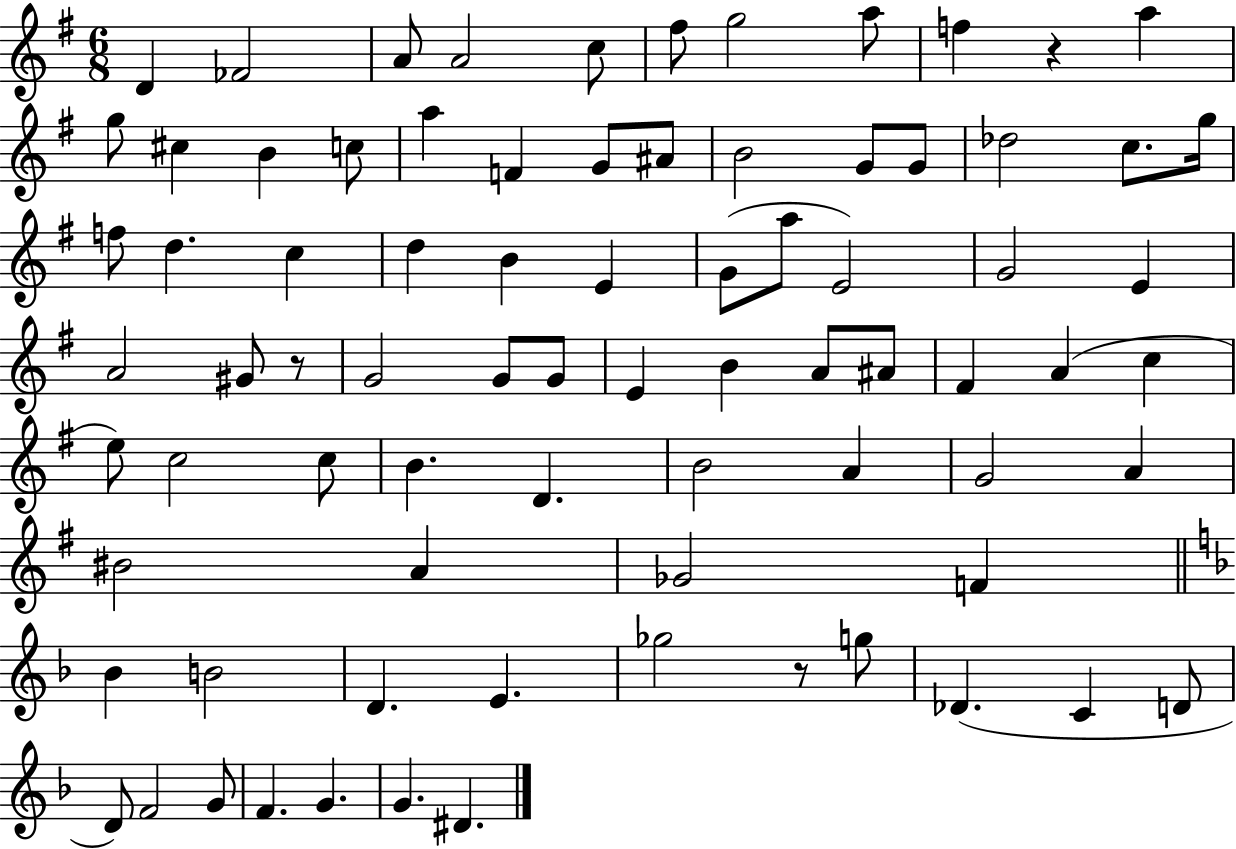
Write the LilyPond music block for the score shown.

{
  \clef treble
  \numericTimeSignature
  \time 6/8
  \key g \major
  d'4 fes'2 | a'8 a'2 c''8 | fis''8 g''2 a''8 | f''4 r4 a''4 | \break g''8 cis''4 b'4 c''8 | a''4 f'4 g'8 ais'8 | b'2 g'8 g'8 | des''2 c''8. g''16 | \break f''8 d''4. c''4 | d''4 b'4 e'4 | g'8( a''8 e'2) | g'2 e'4 | \break a'2 gis'8 r8 | g'2 g'8 g'8 | e'4 b'4 a'8 ais'8 | fis'4 a'4( c''4 | \break e''8) c''2 c''8 | b'4. d'4. | b'2 a'4 | g'2 a'4 | \break bis'2 a'4 | ges'2 f'4 | \bar "||" \break \key d \minor bes'4 b'2 | d'4. e'4. | ges''2 r8 g''8 | des'4.( c'4 d'8 | \break d'8) f'2 g'8 | f'4. g'4. | g'4. dis'4. | \bar "|."
}